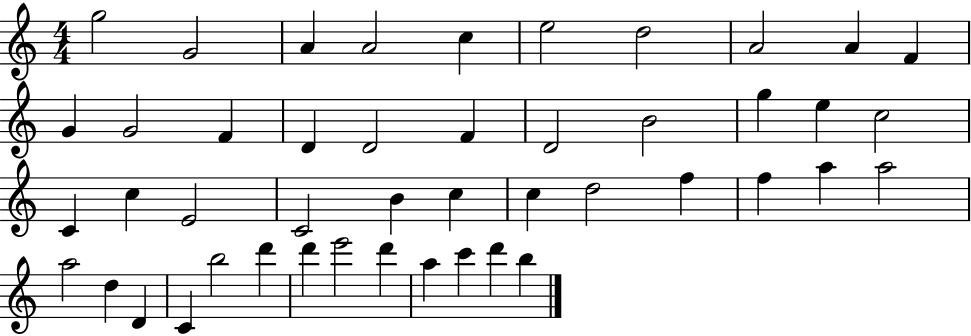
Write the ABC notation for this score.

X:1
T:
M:4/4
L:1/8
K:C
g4 G4 | A2 A4 c2 | e4 d4 | A4 A2 F2 |
G2 G4 F2 | D2 D4 F2 | D4 B4 | g2 e2 c4 |
C2 c2 E4 | C4 B2 c2 | c2 d4 f2 | f2 a2 a4 |
a4 d2 D2 | C2 b4 d'2 | d'2 e'4 d'2 | a2 c'2 d'2 b2 |]